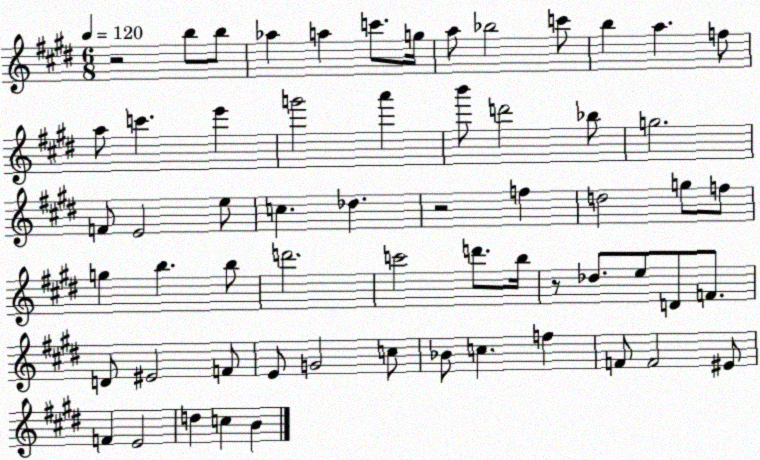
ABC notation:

X:1
T:
M:6/8
L:1/8
Q:1/4=120
K:E
z4 b b | _a2 =a2 =c'3/2 =g/2 | a _b4 =c' | b2 a3 =f |
a =c'3 e'2 | =g'4 a'2 | b' =d'4 _b | =g6 |
=F E4 e | =c3 _d3 | z4 =f2 | =d4 =g =f |
=g2 b3 b | =d'6 | =c'4 =d'3/2 b/2 | z _d3/2 e =D =F3/2 |
=D ^E4 =F | E =G4 =c | _B =c3 =f2 | =F =F4 ^E |
=F2 E4 | =d2 =c2 B2 |]